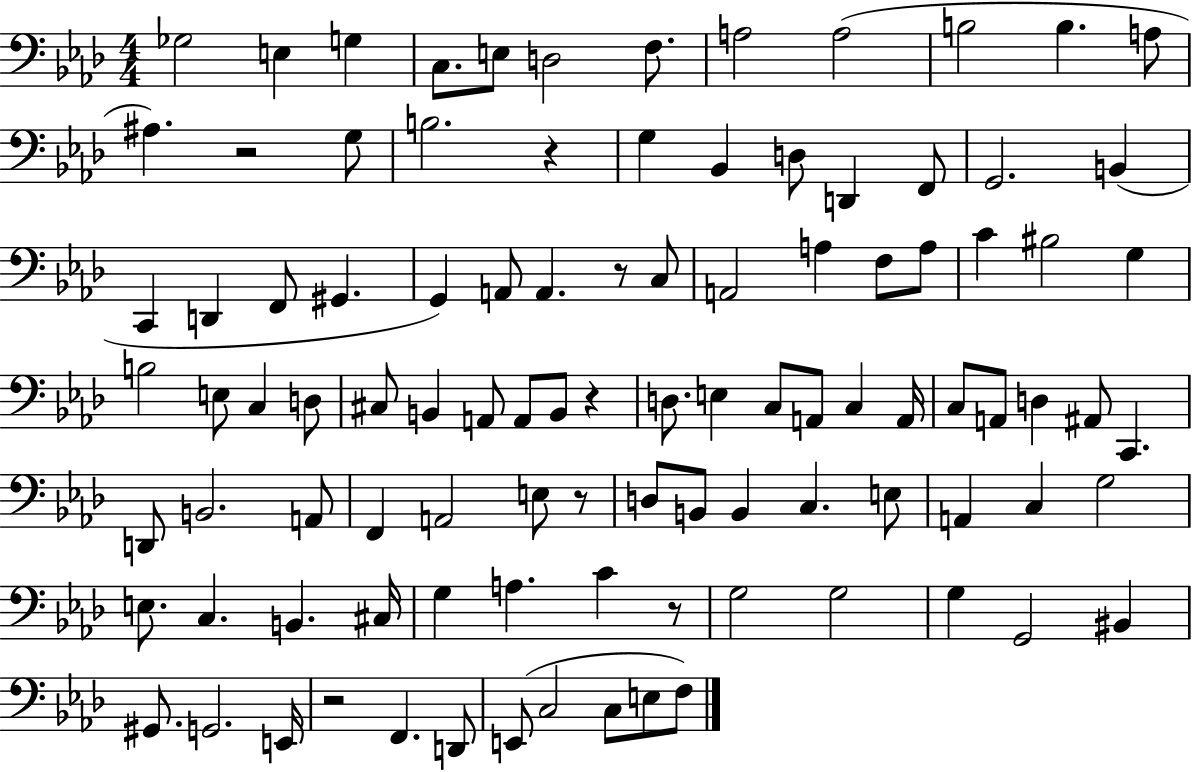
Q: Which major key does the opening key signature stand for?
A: Ab major